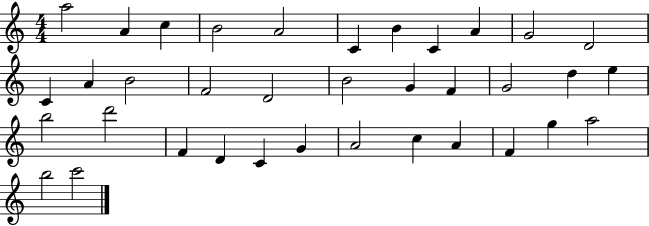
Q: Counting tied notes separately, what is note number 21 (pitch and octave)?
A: D5